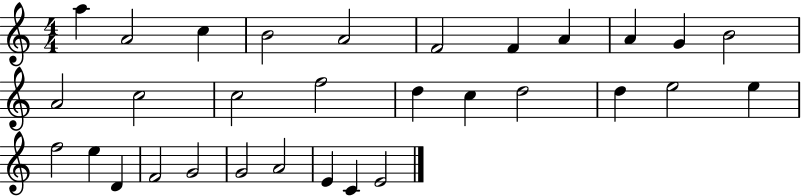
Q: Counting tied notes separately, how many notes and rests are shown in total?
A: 31